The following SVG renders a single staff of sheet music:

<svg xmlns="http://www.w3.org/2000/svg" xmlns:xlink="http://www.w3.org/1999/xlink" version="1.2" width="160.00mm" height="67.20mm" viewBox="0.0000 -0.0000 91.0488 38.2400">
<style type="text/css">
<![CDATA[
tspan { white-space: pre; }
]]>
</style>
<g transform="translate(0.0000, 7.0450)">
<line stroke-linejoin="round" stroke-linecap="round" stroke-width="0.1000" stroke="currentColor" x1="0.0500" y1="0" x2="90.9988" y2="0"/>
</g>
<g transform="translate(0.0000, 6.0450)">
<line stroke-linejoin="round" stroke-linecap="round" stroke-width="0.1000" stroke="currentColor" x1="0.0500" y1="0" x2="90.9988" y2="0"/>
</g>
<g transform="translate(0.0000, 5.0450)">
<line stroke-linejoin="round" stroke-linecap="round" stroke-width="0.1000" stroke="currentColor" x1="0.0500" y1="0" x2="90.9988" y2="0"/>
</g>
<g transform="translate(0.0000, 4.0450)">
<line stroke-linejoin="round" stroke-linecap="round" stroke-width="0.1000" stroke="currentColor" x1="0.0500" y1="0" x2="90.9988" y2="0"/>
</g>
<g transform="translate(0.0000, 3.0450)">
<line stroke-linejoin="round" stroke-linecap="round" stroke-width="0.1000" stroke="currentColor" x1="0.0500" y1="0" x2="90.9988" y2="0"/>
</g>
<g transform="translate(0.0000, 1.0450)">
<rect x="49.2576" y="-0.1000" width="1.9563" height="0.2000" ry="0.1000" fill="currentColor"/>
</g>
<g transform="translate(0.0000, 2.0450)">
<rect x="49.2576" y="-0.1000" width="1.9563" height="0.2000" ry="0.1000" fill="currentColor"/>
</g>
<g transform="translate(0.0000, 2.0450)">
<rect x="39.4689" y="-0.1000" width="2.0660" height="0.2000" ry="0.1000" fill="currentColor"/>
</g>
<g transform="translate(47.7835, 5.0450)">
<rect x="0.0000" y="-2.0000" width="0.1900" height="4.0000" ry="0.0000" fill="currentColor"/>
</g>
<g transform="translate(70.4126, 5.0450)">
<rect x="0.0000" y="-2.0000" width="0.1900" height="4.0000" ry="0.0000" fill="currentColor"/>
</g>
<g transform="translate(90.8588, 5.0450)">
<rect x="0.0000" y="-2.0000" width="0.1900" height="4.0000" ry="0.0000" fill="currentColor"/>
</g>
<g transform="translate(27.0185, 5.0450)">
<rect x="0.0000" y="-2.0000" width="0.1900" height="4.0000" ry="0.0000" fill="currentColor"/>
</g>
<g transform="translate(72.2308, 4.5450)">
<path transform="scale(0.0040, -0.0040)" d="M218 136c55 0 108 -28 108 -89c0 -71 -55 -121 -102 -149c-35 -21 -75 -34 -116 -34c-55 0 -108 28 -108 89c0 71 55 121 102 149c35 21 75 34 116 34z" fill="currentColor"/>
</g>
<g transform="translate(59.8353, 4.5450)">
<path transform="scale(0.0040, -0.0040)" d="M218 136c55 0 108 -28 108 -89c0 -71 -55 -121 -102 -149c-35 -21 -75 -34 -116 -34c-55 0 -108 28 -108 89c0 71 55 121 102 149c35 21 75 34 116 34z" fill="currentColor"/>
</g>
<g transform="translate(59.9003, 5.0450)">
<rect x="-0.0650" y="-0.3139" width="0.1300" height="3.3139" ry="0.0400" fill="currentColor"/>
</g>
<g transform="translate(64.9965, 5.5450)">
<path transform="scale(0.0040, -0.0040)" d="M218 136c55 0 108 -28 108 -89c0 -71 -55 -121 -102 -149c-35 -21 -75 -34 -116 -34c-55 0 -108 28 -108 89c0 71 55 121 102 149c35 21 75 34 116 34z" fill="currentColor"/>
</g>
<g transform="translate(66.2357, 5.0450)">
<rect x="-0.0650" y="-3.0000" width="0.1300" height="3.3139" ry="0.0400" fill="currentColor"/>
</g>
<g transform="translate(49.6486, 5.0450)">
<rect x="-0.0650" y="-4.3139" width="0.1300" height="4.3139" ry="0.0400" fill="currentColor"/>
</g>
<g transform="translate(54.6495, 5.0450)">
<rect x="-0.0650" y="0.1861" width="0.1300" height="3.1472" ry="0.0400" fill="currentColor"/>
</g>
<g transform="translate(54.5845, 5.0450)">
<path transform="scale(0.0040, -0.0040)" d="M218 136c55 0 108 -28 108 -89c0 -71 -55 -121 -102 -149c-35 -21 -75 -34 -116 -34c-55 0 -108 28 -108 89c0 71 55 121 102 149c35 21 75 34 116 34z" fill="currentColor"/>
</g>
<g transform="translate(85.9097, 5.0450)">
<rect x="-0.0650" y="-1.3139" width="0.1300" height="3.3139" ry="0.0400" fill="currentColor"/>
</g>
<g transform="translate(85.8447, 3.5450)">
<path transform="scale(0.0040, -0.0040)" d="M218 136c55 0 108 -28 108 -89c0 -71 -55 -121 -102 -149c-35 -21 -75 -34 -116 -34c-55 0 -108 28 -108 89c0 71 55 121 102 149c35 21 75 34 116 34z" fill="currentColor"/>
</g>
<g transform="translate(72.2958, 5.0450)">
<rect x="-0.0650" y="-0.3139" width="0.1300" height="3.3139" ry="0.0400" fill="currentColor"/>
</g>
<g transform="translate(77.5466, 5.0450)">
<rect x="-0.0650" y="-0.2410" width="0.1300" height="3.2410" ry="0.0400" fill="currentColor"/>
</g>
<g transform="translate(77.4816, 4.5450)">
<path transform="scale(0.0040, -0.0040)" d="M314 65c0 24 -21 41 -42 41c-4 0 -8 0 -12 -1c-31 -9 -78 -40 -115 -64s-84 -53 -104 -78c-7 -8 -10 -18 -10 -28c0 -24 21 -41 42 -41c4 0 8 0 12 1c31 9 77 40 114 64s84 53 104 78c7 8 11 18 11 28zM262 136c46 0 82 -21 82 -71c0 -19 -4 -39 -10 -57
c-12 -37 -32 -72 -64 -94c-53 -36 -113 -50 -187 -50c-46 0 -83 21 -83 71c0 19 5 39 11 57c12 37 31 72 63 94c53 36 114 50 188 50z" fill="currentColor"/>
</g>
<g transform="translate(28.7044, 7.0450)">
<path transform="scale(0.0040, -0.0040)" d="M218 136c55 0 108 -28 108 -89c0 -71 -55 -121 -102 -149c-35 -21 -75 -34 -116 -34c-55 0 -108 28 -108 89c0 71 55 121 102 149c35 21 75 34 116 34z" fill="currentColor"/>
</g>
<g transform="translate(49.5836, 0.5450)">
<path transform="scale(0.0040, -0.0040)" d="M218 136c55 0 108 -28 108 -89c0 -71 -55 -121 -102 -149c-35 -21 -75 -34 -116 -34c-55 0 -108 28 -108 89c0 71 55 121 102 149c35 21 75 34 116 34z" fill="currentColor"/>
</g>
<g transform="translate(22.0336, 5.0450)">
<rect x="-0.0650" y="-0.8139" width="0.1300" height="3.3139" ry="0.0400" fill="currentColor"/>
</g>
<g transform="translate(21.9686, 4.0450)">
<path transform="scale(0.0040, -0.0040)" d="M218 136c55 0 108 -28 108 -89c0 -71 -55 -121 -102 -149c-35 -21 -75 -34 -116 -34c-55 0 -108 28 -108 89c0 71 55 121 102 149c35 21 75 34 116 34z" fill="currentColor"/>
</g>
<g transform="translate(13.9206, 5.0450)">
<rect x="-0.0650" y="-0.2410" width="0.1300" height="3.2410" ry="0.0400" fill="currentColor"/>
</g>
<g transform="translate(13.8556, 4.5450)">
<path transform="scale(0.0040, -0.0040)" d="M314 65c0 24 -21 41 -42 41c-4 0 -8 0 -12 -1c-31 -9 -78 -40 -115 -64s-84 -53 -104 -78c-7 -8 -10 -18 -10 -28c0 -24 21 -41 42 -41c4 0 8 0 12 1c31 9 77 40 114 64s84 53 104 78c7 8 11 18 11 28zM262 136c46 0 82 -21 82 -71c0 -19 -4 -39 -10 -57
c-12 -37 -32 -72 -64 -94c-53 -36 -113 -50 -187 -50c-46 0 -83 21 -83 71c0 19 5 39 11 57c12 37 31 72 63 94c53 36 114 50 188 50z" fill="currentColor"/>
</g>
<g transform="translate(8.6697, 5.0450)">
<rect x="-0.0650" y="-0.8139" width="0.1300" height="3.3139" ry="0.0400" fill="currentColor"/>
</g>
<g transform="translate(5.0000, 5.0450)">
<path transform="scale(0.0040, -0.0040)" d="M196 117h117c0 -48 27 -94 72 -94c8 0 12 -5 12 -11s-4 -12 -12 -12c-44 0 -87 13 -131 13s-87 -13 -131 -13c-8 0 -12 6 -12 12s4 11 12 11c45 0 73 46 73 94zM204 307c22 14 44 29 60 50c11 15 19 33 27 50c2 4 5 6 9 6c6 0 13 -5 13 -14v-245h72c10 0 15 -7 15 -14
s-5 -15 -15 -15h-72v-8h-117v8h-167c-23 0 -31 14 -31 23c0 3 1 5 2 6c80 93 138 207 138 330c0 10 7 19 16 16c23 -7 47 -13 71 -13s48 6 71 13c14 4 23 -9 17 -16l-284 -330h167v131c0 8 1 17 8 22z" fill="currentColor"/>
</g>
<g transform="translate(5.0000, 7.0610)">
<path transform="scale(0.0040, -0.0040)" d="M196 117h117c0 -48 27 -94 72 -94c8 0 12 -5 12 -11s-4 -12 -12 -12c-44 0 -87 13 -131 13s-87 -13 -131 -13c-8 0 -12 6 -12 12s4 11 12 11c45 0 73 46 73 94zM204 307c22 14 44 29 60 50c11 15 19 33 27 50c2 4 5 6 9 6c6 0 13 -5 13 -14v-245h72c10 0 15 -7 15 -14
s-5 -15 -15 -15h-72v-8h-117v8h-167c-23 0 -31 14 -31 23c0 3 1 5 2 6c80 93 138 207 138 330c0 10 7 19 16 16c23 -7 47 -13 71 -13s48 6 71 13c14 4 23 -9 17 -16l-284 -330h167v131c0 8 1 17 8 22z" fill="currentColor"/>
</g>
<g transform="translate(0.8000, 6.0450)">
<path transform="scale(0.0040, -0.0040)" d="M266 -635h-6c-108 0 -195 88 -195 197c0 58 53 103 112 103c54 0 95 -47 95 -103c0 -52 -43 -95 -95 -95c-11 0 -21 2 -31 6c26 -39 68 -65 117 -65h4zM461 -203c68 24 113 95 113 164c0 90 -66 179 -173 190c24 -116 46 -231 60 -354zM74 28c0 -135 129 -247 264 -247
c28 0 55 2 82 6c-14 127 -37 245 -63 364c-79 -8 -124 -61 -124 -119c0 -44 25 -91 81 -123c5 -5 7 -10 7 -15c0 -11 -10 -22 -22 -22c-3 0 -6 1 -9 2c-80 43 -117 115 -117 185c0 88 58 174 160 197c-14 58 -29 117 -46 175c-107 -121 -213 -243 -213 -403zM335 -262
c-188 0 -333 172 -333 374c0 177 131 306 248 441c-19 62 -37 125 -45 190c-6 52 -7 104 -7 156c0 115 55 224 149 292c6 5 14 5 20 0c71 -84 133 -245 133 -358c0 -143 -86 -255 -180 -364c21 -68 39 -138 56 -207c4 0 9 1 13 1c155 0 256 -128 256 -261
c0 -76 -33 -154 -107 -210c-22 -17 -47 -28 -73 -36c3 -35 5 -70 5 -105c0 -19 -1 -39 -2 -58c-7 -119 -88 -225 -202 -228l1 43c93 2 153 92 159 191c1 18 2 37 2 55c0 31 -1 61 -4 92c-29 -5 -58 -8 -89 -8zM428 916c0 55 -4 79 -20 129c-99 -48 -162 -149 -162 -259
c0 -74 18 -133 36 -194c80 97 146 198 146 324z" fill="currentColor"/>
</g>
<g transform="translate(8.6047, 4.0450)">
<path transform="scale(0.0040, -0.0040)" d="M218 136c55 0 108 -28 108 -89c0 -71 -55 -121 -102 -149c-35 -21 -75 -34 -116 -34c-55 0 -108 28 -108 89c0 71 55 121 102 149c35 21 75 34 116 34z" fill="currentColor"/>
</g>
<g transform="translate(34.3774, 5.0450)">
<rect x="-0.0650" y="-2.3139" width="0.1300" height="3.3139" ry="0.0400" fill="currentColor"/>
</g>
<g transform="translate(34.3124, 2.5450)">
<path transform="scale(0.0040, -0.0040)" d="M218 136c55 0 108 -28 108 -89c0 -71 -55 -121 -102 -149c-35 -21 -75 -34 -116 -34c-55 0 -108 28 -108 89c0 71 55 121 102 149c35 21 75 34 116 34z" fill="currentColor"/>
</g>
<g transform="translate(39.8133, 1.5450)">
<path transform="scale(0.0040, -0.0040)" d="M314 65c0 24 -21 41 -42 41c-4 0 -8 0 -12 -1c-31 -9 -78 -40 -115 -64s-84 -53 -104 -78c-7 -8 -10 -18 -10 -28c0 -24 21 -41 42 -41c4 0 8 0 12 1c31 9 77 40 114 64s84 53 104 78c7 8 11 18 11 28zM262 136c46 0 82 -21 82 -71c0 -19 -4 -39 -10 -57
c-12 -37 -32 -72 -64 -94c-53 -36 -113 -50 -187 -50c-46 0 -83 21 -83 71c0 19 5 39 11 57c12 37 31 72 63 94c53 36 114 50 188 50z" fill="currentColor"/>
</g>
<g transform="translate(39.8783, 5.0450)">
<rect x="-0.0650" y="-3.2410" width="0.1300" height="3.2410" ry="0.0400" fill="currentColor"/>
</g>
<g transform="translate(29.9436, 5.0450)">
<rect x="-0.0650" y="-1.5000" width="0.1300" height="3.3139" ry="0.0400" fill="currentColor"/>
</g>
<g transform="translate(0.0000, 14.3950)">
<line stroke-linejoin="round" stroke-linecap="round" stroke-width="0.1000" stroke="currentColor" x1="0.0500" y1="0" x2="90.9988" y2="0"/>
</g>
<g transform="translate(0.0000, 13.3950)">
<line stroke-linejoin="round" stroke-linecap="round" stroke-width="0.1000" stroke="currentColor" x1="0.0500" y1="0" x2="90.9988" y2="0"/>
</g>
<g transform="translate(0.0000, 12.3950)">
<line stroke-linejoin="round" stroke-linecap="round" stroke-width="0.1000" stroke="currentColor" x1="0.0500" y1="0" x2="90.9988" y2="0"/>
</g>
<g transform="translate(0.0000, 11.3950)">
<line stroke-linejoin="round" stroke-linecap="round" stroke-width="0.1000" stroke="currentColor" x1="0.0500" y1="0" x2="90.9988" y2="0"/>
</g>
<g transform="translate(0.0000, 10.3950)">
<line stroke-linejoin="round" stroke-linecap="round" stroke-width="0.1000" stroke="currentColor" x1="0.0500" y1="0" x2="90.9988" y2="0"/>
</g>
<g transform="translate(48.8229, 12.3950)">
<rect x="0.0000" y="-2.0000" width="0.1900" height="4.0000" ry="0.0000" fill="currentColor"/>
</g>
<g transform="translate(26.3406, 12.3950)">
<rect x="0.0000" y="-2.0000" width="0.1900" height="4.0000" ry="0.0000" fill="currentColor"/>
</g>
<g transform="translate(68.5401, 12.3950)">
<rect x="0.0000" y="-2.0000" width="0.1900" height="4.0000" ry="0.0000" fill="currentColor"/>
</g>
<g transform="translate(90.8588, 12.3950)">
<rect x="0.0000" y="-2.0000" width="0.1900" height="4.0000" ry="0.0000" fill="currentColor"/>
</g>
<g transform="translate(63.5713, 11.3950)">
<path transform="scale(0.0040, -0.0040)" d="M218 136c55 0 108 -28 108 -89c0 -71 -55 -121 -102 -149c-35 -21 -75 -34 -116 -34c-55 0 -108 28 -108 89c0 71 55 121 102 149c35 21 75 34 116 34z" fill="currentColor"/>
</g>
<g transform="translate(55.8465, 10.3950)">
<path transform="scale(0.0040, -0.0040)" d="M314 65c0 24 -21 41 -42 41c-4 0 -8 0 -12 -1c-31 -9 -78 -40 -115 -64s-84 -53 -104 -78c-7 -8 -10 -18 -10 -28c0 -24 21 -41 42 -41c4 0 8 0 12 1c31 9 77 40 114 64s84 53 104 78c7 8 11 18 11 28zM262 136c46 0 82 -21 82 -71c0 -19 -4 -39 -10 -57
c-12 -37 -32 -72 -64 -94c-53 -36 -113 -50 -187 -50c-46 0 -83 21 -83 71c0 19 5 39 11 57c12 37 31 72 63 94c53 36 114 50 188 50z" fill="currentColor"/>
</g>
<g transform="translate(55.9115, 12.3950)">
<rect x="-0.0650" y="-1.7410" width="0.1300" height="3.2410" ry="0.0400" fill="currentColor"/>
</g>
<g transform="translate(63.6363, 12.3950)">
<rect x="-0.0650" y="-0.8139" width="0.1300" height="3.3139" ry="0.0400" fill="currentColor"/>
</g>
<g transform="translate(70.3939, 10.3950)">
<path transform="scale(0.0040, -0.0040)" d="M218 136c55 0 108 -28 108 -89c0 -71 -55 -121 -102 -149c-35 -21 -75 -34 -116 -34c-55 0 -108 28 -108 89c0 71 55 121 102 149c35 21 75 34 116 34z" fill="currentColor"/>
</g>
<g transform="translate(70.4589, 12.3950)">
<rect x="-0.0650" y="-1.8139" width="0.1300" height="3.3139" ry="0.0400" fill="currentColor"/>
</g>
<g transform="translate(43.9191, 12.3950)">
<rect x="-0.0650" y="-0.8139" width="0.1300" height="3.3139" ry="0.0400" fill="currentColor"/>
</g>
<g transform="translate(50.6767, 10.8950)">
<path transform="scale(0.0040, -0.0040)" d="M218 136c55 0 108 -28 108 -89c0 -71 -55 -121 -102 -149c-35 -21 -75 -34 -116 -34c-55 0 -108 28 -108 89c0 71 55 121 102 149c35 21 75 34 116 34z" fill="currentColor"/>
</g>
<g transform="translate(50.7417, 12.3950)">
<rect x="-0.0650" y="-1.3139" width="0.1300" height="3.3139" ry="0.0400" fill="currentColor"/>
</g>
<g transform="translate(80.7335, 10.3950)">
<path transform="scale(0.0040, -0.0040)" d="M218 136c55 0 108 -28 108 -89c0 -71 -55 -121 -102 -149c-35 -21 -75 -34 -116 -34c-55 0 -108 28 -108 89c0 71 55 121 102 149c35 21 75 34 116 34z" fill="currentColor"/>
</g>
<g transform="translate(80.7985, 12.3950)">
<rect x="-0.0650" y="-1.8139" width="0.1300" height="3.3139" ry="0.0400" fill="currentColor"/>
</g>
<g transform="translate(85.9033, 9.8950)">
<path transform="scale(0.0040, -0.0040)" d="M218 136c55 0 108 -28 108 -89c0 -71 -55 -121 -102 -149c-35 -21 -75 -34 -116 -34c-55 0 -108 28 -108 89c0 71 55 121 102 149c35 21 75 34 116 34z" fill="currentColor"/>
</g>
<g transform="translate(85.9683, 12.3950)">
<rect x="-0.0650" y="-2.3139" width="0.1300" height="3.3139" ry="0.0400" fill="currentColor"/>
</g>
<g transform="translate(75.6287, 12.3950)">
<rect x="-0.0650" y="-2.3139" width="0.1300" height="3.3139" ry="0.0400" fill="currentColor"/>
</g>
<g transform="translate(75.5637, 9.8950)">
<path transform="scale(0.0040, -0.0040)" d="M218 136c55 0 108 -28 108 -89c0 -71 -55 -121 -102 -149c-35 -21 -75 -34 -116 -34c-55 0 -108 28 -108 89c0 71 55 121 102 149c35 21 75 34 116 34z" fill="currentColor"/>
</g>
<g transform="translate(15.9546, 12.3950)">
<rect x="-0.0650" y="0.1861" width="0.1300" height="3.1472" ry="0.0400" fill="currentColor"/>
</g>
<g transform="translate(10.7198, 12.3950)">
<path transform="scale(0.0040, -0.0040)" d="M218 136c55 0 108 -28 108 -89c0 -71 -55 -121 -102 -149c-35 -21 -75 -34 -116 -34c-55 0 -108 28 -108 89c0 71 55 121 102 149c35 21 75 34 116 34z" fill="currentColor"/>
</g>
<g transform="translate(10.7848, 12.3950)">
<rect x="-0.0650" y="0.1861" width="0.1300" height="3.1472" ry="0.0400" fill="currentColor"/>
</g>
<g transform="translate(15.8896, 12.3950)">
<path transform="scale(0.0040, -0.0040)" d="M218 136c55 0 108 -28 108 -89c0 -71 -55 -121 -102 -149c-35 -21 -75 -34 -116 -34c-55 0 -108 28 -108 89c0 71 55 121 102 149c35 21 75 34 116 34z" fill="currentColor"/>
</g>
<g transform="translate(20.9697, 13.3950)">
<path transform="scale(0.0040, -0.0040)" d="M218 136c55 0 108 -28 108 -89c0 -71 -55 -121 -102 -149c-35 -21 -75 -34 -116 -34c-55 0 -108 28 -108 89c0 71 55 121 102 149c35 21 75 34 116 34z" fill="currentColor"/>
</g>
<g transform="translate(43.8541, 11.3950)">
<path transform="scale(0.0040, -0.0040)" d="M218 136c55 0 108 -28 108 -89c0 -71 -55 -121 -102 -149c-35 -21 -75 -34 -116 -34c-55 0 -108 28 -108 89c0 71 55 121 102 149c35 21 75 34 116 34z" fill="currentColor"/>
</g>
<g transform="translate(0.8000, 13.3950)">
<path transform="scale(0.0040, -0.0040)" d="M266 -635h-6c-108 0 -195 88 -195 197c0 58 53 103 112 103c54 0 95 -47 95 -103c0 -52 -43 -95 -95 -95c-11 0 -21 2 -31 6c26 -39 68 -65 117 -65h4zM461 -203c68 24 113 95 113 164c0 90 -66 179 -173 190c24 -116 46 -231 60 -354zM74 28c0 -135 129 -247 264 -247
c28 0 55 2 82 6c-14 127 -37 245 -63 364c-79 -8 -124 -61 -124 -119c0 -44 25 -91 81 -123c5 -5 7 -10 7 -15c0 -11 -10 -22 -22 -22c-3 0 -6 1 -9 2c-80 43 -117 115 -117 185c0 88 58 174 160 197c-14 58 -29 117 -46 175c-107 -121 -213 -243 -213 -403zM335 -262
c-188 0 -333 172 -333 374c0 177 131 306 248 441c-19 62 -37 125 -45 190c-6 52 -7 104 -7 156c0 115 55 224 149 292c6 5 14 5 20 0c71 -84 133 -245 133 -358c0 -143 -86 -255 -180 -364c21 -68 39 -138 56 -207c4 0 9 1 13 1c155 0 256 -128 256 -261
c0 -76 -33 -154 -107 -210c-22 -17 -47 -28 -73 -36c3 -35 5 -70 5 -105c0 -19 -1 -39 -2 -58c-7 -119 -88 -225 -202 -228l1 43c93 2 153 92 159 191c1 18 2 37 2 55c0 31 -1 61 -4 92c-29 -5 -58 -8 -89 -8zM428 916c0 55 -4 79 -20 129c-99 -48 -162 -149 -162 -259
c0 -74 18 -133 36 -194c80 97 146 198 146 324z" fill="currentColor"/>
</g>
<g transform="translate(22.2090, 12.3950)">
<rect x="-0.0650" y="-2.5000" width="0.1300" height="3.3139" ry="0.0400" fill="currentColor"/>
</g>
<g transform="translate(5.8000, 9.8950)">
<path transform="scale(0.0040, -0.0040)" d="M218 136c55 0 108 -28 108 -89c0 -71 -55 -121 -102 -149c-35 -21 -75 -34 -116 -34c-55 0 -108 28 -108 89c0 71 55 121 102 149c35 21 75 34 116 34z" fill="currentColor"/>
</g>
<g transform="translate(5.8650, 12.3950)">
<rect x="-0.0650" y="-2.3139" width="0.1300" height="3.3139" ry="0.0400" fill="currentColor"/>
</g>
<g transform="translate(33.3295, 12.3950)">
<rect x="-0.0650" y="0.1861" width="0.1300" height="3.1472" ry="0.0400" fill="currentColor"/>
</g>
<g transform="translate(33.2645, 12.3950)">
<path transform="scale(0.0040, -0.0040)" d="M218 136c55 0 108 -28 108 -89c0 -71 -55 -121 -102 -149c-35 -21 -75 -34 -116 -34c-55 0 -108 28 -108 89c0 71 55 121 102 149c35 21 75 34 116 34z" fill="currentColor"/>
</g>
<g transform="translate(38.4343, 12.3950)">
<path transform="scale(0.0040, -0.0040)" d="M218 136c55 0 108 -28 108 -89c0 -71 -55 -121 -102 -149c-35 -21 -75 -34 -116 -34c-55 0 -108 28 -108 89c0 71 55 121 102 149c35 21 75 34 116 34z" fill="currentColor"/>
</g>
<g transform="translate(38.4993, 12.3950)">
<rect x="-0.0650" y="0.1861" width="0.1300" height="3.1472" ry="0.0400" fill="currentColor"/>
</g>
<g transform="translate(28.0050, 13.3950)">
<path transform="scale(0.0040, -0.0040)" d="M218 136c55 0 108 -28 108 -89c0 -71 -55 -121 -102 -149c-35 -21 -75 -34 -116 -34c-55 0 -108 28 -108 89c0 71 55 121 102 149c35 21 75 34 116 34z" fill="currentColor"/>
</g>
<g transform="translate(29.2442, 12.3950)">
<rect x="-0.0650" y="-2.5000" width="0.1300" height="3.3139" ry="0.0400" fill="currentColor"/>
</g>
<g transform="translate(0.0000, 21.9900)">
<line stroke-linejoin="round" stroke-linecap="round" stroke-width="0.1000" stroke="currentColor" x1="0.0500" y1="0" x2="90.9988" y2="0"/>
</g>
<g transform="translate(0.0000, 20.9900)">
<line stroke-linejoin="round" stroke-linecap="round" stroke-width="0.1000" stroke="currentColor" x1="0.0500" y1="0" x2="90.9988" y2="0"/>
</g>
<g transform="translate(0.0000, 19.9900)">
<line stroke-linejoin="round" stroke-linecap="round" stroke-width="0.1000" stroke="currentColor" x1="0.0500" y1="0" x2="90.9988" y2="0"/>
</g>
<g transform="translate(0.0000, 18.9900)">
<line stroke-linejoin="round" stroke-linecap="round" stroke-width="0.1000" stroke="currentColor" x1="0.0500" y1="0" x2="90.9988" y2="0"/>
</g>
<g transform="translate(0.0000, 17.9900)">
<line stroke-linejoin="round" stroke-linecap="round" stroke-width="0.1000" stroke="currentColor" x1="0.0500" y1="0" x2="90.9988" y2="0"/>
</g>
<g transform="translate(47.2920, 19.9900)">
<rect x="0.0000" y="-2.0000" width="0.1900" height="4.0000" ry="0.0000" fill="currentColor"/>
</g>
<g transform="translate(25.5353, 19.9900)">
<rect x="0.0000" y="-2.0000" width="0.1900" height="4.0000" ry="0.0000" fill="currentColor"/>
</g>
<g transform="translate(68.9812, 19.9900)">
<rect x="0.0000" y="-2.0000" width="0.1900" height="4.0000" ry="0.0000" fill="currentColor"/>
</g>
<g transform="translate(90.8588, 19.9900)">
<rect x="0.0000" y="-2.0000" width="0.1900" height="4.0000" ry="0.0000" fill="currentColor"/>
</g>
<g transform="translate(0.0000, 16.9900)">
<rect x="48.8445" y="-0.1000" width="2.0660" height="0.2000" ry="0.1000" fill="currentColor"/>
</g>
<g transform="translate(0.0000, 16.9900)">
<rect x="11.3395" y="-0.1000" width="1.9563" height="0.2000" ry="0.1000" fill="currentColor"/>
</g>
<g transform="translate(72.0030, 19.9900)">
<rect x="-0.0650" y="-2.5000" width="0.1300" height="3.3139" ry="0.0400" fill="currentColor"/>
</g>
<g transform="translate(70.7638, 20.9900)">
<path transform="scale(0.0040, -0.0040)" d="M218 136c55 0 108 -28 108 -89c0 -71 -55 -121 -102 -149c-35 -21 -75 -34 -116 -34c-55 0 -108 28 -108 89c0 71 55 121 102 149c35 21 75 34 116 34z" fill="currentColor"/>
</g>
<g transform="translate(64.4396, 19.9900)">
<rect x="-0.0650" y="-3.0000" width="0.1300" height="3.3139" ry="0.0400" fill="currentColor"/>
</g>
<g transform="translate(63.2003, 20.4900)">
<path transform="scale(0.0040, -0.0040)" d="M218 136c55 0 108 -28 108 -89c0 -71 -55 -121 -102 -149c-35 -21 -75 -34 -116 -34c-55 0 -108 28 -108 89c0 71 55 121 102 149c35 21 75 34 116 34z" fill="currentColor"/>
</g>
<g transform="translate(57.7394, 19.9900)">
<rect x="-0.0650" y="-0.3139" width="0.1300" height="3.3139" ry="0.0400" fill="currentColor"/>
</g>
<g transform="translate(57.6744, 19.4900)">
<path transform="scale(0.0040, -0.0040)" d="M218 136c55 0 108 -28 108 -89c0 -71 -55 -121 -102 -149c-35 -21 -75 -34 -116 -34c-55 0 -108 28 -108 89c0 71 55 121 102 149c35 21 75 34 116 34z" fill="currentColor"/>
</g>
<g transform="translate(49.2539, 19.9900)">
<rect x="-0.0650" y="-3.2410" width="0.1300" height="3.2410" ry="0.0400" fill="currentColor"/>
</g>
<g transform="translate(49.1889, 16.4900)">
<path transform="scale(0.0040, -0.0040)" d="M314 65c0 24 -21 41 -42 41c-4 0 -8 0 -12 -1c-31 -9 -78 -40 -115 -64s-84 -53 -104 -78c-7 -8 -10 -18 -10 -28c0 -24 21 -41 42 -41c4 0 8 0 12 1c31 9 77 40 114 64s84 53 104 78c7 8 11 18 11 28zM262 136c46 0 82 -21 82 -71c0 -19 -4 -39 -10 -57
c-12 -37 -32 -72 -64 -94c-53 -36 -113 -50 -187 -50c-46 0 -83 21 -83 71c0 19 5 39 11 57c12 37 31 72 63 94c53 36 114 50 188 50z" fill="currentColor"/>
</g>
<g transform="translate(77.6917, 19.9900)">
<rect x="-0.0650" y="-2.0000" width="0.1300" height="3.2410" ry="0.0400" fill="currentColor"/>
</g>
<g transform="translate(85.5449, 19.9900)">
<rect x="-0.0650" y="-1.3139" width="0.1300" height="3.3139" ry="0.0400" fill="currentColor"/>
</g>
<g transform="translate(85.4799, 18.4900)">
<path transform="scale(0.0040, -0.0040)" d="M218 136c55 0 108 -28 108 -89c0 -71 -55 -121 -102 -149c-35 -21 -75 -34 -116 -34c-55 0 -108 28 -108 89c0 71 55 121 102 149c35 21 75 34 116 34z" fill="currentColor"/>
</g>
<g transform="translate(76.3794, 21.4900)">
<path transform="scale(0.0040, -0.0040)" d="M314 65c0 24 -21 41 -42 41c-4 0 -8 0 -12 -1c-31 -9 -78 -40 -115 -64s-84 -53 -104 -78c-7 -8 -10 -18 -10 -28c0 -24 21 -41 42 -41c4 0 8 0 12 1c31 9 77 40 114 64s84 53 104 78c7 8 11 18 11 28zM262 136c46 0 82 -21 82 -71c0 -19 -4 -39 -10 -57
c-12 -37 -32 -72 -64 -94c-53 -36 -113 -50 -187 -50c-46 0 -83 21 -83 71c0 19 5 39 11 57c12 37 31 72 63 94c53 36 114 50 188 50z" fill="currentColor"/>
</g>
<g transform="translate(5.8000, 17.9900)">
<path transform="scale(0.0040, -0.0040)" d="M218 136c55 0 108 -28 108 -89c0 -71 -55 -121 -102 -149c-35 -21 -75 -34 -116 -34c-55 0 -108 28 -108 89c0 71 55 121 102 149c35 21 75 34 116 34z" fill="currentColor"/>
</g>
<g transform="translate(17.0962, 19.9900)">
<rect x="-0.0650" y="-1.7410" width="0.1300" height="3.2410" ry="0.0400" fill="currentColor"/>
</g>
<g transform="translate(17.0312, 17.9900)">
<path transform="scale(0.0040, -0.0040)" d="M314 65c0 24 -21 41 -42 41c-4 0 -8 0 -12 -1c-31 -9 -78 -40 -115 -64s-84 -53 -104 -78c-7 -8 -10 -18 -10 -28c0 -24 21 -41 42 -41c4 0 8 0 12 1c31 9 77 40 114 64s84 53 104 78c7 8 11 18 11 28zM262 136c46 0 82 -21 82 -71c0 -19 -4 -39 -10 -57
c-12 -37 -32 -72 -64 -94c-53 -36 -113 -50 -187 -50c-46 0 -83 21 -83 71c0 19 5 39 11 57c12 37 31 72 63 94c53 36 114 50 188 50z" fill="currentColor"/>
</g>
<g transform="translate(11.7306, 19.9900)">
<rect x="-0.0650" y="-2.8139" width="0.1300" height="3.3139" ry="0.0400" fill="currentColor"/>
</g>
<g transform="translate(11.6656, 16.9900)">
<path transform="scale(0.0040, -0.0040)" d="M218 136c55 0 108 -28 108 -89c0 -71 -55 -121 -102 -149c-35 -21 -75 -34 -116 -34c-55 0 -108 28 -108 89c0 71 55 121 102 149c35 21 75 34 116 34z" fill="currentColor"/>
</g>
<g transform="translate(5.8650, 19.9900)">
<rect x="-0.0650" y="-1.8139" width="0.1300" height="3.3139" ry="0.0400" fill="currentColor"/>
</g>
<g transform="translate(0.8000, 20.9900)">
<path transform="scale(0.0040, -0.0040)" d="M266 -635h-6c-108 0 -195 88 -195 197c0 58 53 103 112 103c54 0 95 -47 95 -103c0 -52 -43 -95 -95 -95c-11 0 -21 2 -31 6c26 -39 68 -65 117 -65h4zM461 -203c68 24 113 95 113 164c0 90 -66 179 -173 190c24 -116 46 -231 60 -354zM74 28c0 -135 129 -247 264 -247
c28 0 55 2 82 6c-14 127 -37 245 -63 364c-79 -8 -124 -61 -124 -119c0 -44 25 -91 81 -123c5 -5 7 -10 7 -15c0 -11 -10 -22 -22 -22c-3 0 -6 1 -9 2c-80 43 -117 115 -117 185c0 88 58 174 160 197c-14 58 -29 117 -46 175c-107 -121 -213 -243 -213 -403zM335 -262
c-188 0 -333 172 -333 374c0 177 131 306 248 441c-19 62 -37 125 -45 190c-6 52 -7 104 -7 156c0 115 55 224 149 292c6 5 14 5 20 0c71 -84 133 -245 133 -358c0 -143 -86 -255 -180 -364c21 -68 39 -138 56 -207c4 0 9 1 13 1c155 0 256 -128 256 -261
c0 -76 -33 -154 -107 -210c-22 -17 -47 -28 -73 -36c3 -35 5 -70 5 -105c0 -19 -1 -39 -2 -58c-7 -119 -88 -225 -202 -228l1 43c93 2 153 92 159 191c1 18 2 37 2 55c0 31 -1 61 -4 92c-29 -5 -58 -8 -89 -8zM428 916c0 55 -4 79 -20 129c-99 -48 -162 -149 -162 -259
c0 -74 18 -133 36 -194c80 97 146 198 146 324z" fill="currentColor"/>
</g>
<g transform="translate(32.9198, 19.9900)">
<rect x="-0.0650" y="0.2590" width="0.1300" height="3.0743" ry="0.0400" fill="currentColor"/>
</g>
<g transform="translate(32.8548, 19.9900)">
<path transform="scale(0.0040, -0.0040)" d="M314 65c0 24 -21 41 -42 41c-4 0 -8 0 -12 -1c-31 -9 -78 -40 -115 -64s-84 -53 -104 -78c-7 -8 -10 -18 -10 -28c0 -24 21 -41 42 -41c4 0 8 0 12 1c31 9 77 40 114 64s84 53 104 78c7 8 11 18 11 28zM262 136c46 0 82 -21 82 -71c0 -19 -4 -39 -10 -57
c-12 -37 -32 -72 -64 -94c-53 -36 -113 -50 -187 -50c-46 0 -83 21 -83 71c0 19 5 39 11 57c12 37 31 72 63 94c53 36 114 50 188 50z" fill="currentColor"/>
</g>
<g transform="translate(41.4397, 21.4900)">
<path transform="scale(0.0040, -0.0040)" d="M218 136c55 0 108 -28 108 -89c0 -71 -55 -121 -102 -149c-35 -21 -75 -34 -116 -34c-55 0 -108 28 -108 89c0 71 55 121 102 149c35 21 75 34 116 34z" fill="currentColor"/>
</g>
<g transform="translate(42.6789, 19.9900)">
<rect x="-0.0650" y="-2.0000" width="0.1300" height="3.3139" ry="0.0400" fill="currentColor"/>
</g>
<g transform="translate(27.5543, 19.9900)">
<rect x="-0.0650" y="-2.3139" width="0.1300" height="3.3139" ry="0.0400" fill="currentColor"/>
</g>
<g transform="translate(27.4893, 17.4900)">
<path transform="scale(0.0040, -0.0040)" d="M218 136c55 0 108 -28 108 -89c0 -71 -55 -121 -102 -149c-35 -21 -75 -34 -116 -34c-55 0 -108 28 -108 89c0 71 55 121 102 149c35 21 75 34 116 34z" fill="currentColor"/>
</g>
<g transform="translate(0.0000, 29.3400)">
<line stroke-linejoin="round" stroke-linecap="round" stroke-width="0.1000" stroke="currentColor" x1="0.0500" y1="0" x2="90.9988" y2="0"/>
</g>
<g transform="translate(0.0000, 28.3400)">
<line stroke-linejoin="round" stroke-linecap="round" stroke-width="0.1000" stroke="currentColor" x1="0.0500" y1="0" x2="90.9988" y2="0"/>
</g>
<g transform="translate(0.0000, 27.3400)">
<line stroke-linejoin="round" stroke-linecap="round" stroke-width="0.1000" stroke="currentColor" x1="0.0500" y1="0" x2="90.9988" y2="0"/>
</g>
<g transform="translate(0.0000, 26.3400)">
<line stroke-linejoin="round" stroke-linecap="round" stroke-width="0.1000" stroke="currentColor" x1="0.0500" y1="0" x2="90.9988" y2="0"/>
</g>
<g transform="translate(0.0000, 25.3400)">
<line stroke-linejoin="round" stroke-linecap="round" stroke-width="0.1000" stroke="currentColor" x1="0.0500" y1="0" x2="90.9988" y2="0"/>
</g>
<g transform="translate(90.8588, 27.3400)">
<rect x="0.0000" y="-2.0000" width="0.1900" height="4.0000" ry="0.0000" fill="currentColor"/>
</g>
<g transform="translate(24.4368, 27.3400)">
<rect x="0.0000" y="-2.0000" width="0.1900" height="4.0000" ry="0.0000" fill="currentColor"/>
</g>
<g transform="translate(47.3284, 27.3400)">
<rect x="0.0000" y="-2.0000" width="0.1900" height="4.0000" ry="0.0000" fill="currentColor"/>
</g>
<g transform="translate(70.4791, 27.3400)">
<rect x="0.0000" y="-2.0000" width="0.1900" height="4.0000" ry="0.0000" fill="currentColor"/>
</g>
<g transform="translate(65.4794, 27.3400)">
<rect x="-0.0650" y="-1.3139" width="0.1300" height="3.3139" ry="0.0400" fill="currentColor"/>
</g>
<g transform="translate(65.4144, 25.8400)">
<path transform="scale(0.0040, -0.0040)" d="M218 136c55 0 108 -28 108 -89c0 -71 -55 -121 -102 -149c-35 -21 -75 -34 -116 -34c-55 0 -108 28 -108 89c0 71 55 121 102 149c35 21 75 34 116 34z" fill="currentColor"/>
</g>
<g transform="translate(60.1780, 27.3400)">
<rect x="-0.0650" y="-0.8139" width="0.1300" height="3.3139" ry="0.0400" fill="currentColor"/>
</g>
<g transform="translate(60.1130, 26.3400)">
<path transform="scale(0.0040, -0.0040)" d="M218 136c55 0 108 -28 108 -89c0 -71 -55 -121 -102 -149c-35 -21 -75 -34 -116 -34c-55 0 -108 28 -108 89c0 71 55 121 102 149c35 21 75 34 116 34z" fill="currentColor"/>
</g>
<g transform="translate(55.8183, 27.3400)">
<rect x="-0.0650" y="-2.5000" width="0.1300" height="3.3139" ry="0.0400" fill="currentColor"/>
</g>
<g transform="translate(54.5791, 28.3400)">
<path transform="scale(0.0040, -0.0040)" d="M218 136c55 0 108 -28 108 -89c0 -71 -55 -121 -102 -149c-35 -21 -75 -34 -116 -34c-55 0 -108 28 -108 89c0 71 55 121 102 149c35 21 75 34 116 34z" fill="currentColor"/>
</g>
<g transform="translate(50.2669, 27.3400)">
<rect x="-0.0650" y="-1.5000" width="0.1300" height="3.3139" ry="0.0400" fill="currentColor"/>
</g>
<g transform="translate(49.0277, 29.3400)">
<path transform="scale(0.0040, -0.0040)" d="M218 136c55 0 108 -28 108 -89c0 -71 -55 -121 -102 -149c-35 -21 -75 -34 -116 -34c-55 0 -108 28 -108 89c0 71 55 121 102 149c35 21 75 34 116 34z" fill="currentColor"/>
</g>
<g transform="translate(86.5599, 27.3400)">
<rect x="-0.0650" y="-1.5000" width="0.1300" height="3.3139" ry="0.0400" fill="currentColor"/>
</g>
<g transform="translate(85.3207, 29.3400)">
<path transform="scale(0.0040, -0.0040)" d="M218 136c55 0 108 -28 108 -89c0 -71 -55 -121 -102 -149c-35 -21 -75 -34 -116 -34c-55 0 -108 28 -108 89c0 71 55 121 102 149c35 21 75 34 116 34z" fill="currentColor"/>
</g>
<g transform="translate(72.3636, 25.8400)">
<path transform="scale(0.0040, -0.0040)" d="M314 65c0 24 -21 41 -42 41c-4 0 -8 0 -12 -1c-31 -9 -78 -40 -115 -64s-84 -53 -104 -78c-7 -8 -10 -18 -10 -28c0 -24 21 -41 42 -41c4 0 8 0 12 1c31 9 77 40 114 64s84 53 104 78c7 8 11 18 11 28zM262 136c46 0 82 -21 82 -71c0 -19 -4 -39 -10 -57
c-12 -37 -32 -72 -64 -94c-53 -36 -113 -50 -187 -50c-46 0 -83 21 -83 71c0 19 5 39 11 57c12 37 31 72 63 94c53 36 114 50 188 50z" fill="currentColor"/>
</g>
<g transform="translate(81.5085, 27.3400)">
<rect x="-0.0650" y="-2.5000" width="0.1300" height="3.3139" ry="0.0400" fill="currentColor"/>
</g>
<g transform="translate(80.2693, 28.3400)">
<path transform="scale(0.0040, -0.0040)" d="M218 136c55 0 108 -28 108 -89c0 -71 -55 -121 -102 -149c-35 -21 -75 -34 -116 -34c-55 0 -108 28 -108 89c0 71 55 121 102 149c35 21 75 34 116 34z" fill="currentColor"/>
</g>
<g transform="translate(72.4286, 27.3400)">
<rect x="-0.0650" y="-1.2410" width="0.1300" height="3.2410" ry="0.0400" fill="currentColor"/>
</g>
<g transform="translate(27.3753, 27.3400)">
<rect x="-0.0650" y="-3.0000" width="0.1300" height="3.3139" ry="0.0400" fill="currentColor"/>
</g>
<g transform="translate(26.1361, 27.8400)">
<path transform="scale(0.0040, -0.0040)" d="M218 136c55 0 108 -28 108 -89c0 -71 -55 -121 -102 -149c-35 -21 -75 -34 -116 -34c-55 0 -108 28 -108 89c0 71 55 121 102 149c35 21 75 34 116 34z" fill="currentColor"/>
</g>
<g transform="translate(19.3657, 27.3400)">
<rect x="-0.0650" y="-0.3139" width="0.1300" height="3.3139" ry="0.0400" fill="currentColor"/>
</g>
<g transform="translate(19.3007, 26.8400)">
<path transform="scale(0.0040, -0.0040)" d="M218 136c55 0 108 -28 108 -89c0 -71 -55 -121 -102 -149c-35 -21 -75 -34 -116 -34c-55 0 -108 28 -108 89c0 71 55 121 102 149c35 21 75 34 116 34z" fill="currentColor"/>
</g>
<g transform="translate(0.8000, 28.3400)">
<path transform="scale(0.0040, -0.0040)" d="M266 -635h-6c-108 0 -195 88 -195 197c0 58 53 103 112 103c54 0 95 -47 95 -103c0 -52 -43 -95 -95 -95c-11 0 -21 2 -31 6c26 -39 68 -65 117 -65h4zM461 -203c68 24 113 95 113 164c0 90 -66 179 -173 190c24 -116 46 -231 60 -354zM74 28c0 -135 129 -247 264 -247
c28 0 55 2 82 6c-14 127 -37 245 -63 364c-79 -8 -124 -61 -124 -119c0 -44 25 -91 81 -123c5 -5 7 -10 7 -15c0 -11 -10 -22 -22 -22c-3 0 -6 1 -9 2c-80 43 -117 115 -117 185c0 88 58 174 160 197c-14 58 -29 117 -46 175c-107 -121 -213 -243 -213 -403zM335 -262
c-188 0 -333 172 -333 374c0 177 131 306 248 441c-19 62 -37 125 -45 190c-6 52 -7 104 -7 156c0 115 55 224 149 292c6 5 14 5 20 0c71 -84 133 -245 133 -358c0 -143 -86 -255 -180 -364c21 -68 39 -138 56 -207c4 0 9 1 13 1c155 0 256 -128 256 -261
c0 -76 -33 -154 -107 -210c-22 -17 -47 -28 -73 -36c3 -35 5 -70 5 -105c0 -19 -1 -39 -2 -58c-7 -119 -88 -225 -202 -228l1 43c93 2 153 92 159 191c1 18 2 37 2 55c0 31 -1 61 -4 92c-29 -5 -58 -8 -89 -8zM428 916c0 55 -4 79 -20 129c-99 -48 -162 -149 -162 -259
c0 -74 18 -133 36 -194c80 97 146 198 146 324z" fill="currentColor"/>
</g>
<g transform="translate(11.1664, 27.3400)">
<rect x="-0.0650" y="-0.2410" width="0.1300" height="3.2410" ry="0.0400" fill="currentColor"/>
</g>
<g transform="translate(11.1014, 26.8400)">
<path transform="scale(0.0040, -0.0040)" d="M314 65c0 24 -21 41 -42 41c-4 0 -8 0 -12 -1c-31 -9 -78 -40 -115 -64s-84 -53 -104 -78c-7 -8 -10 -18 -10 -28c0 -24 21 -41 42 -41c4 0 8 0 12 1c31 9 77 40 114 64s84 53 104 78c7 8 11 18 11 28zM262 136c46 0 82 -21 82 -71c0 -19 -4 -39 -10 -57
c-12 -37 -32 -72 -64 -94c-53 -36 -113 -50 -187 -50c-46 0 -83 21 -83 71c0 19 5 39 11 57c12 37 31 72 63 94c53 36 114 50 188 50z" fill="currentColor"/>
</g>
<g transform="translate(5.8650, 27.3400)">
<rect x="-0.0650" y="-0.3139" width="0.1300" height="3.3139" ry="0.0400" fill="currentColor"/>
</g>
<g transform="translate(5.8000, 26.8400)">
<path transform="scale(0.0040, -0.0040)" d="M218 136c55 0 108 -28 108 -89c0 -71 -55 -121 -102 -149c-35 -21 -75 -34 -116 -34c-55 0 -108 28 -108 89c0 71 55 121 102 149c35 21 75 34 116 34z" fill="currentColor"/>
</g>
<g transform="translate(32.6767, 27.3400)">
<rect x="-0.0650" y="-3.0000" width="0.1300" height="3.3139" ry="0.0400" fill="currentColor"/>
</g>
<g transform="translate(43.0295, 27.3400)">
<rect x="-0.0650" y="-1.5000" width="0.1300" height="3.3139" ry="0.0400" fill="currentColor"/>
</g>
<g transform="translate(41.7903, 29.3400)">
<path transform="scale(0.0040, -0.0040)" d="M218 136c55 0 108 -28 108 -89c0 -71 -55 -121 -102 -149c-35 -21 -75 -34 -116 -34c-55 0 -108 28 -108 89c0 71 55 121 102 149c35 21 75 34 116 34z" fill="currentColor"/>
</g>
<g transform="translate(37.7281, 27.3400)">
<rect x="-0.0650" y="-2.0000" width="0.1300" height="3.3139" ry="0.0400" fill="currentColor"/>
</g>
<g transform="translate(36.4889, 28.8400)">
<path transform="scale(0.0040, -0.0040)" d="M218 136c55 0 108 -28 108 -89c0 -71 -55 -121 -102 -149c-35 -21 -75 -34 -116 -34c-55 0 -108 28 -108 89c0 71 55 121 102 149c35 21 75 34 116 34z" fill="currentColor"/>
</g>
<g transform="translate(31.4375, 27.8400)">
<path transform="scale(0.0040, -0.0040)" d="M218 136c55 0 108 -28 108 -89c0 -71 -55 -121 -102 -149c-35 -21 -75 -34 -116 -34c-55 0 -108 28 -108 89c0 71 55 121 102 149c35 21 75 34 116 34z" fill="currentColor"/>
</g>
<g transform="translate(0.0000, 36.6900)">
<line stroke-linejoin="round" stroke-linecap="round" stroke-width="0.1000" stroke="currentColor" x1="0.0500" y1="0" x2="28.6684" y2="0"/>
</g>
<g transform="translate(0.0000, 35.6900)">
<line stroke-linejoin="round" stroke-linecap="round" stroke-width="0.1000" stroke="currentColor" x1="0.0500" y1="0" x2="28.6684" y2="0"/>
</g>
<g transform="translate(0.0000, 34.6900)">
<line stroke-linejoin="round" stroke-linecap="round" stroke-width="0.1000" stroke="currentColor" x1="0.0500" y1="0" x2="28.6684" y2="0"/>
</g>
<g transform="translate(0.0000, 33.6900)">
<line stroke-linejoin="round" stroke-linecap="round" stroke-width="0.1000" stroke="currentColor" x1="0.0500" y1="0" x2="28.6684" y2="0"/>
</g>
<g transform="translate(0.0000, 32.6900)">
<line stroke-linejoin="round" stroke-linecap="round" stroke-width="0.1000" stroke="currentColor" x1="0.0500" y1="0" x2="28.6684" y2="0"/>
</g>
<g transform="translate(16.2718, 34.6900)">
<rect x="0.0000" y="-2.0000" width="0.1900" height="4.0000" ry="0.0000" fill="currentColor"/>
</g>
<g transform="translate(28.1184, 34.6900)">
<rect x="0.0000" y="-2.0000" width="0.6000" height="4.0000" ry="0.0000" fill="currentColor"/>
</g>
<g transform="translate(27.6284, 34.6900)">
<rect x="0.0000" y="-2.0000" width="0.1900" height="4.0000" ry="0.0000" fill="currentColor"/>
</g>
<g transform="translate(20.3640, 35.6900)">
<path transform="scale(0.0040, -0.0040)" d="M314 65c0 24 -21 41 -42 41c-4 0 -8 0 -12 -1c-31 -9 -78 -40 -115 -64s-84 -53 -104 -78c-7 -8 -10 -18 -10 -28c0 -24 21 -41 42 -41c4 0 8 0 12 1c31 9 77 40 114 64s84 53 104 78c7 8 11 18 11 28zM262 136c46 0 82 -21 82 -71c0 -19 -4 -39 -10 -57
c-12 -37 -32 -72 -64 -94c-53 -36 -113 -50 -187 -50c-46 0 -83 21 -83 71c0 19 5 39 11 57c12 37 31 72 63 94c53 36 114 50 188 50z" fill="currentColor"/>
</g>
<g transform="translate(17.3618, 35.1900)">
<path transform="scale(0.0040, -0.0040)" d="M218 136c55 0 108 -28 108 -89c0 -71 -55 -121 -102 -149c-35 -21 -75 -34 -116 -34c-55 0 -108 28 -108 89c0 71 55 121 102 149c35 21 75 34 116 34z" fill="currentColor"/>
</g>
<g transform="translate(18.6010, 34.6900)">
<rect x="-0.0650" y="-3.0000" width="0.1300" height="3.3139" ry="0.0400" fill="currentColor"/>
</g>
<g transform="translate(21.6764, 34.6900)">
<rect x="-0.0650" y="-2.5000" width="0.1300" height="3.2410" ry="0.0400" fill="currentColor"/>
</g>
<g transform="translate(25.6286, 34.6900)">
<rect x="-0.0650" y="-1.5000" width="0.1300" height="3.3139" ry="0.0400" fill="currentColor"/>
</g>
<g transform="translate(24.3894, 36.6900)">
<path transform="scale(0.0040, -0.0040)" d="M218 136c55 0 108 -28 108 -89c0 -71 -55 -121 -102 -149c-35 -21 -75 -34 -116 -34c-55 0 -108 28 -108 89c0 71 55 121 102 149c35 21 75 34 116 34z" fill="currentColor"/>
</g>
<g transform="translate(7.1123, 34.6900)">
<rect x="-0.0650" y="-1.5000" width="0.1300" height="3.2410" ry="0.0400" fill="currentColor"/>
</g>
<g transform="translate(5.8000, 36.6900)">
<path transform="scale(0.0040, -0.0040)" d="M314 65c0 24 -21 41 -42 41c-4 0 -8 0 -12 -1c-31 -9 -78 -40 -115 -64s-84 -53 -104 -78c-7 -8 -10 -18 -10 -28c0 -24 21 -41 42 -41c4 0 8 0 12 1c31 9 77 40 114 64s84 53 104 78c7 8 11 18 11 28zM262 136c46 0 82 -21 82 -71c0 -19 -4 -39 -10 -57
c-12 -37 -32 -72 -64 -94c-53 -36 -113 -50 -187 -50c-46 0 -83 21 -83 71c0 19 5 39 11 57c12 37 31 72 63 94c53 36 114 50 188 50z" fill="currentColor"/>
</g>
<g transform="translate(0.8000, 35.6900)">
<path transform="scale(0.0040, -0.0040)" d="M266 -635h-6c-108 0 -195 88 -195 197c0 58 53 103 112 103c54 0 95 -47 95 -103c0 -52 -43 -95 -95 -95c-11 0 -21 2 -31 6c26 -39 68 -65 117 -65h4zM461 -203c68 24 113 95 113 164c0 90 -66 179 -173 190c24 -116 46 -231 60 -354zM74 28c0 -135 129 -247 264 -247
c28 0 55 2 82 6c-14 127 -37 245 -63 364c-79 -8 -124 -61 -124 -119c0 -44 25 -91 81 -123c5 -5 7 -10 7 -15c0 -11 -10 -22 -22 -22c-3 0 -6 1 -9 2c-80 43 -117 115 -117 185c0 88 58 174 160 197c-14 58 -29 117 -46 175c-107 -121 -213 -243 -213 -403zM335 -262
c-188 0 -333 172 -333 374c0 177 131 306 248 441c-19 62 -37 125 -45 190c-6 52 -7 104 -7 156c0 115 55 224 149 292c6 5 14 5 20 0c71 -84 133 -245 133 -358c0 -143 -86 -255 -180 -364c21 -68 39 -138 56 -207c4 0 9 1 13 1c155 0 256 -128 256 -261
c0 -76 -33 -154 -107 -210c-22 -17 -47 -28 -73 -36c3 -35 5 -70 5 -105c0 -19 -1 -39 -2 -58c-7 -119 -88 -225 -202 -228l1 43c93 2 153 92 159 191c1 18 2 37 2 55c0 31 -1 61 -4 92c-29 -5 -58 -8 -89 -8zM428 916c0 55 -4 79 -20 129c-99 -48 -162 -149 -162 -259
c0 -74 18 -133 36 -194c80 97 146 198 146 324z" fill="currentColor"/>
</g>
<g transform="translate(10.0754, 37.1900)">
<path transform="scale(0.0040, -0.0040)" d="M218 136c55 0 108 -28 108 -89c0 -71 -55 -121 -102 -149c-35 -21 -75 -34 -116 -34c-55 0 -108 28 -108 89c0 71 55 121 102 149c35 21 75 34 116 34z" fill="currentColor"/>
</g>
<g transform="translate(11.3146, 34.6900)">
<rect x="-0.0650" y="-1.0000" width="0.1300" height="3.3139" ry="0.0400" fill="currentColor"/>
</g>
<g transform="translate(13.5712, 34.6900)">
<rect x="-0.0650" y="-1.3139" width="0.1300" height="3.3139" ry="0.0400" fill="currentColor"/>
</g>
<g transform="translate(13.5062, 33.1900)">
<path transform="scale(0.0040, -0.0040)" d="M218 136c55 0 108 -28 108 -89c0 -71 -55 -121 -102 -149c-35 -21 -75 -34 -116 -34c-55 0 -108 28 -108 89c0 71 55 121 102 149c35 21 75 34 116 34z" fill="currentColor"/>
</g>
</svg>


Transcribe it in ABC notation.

X:1
T:
M:4/4
L:1/8
K:C
d2 c4 d2 | E2 g2 b4 | d'2 B2 c2 A2 | c2 c4 e2 |
g2 B2 B2 G2 | G2 B2 B2 d2 | e2 f4 d2 | f2 g2 f2 g2 |
f2 a2 f4 | g2 B4 F2 | b4 c2 A2 | G2 F4 e2 |
c2 c4 c2 | A2 A2 F2 E2 | E2 G2 d2 e2 | e4 G2 E2 |
E4 D2 e2 | A2 G4 E2 |]